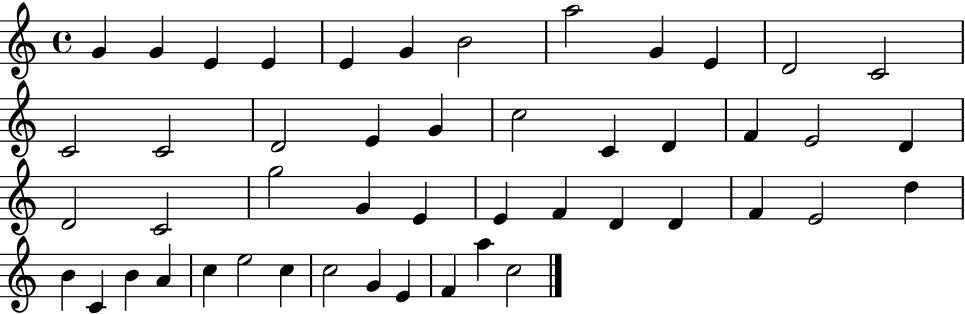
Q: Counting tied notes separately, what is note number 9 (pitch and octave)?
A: G4